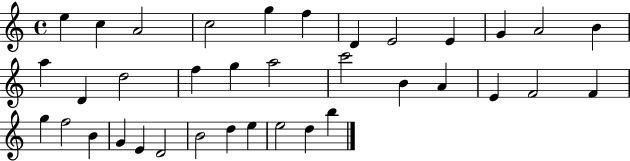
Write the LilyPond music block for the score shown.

{
  \clef treble
  \time 4/4
  \defaultTimeSignature
  \key c \major
  e''4 c''4 a'2 | c''2 g''4 f''4 | d'4 e'2 e'4 | g'4 a'2 b'4 | \break a''4 d'4 d''2 | f''4 g''4 a''2 | c'''2 b'4 a'4 | e'4 f'2 f'4 | \break g''4 f''2 b'4 | g'4 e'4 d'2 | b'2 d''4 e''4 | e''2 d''4 b''4 | \break \bar "|."
}